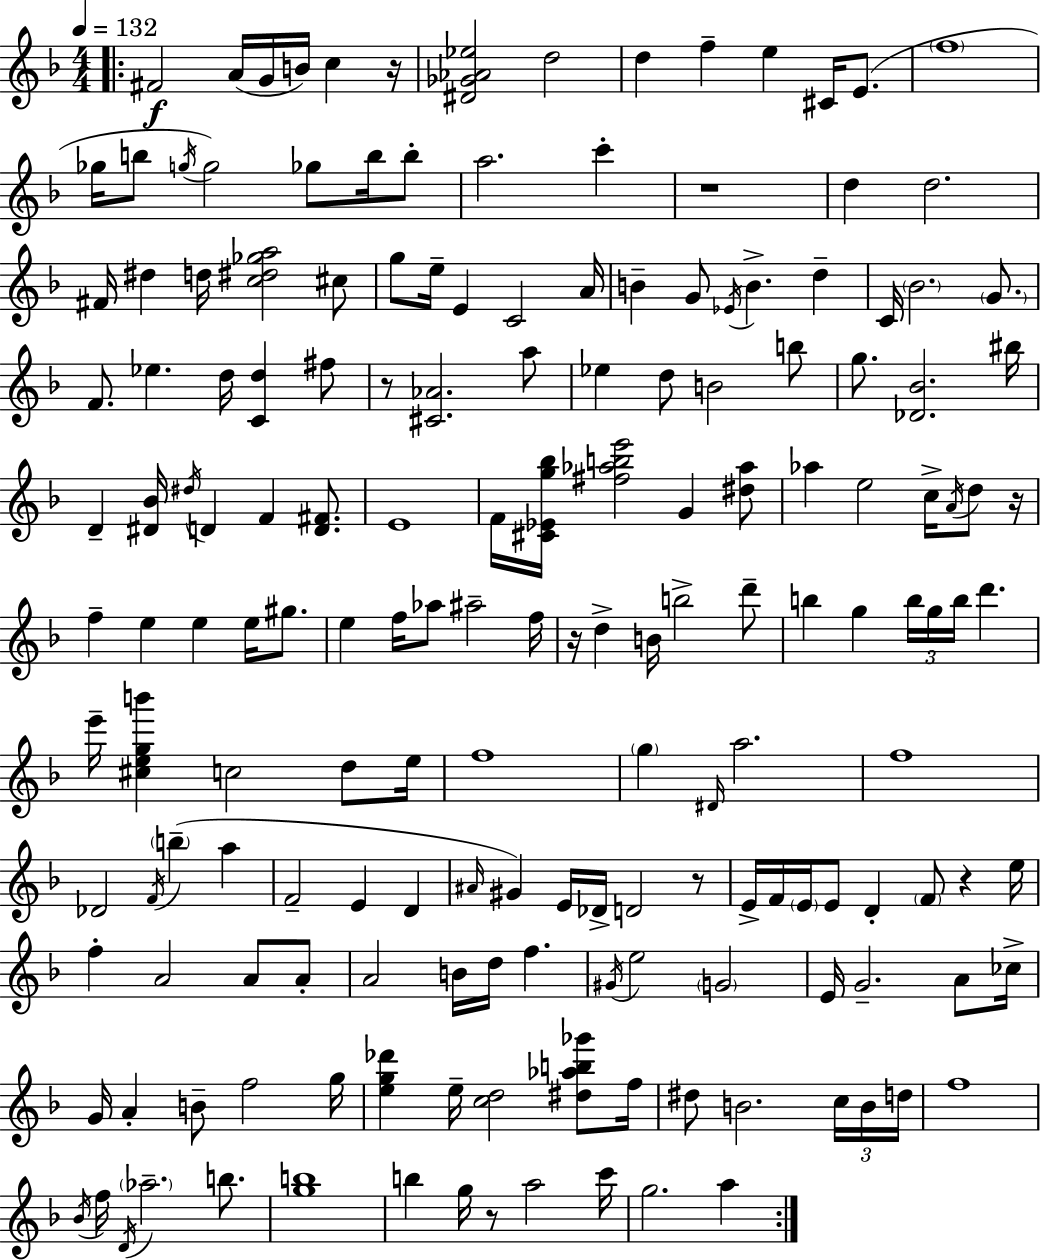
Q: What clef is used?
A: treble